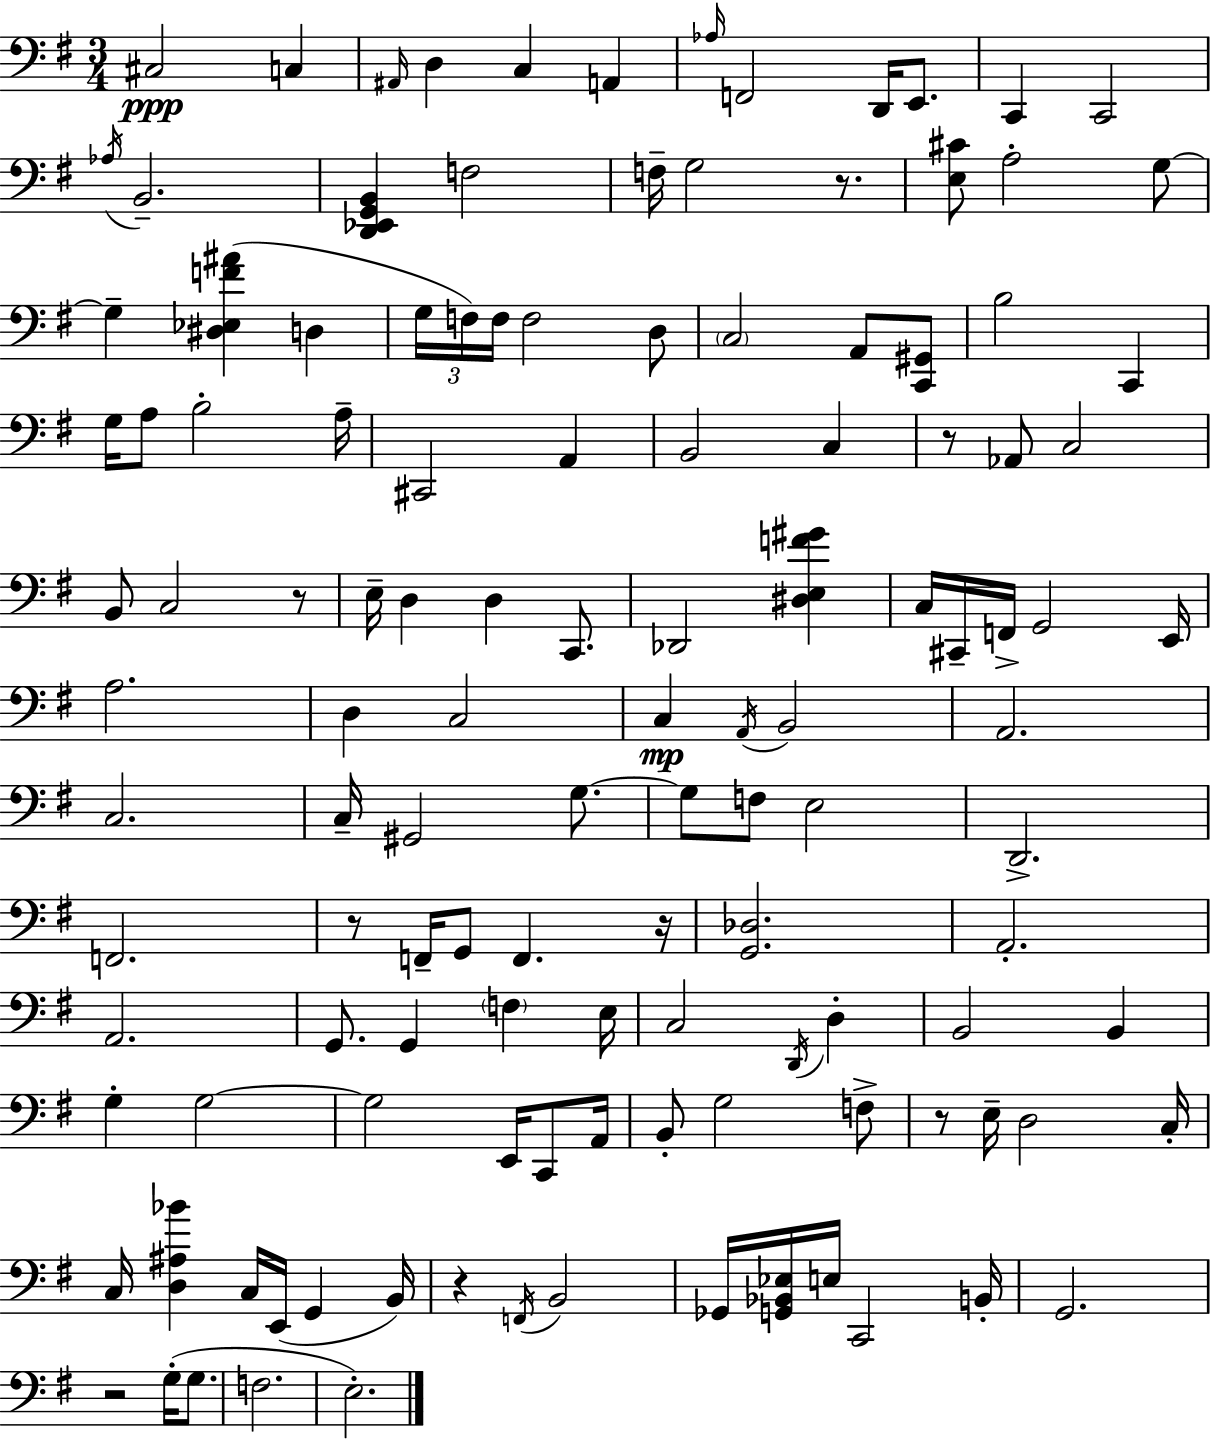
C#3/h C3/q {A#2/s} D3/q C3/q A2/q {Ab3/s} F2/h D2/s E2/e. C2/q C2/h {Ab3/s} B2/h. [D2,Eb2,G2,B2]/q F3/h F3/s G3/h R/e. [E3,C#4]/e A3/h G3/e G3/q [D#3,Eb3,F4,A#4]/q D3/q 3(G3/s F3/s F3/s) F3/h D3/e C3/h A2/e [C2,G#2]/e B3/h C2/q G3/s A3/e B3/h A3/s C#2/h A2/q B2/h C3/q R/e Ab2/e C3/h B2/e C3/h R/e E3/s D3/q D3/q C2/e. Db2/h [D#3,E3,F4,G#4]/q C3/s C#2/s F2/s G2/h E2/s A3/h. D3/q C3/h C3/q {A2/s} B2/h A2/h. C3/h. C3/s G#2/h G3/e. G3/e F3/e E3/h D2/h. F2/h. R/e F2/s G2/e F2/q. R/s [G2,Db3]/h. A2/h. A2/h. G2/e. G2/q F3/q E3/s C3/h {D2/s} D3/q B2/h B2/q G3/q G3/h G3/h E2/s C2/e A2/s B2/e G3/h F3/e R/e E3/s D3/h C3/s C3/s [D3,A#3,Bb4]/q C3/s E2/s G2/q B2/s R/q {F2/s} B2/h Gb2/s [G2,Bb2,Eb3]/s E3/s C2/h B2/s G2/h. R/h G3/s G3/e. F3/h. E3/h.